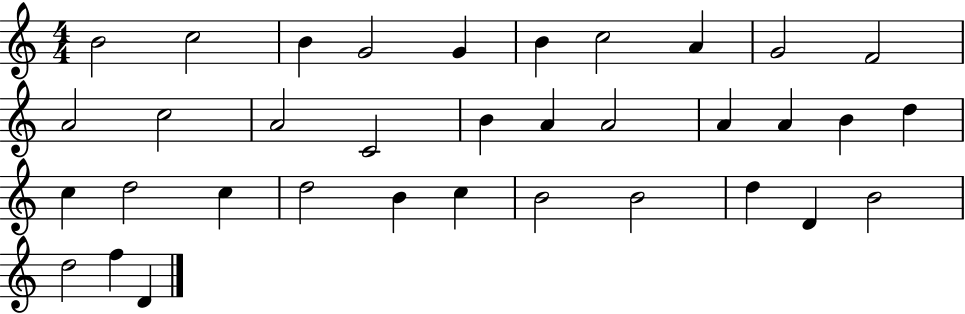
X:1
T:
M:4/4
L:1/8
K:C
B4 c4 | B2 G4 G2 | B2 c4 A2 | G4 F4 |
A4 c4 | A4 C4 | B2 A2 A4 | A2 A2 B2 d2 |
c2 d4 c2 | d4 B2 c2 | B4 B4 | d2 D2 B4 |
d4 f2 D2 |]